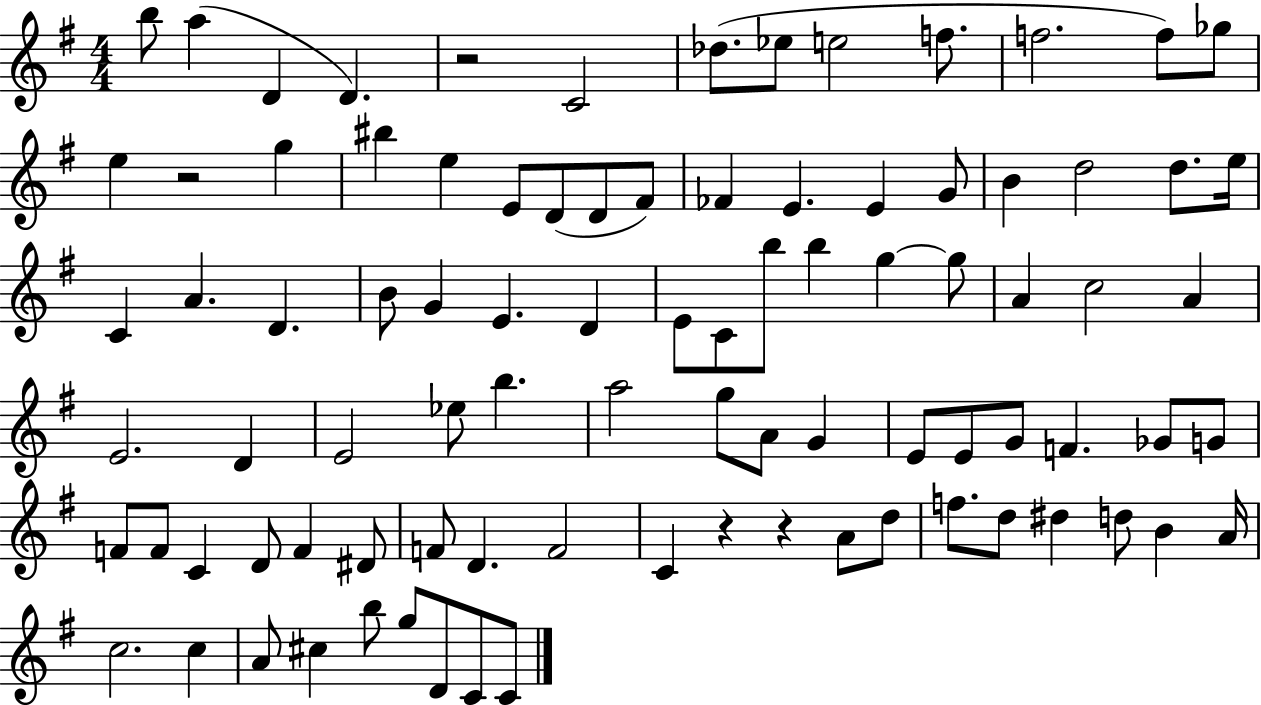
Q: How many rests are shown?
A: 4